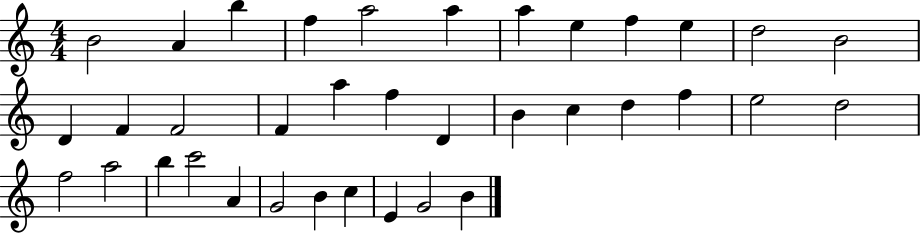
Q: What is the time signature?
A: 4/4